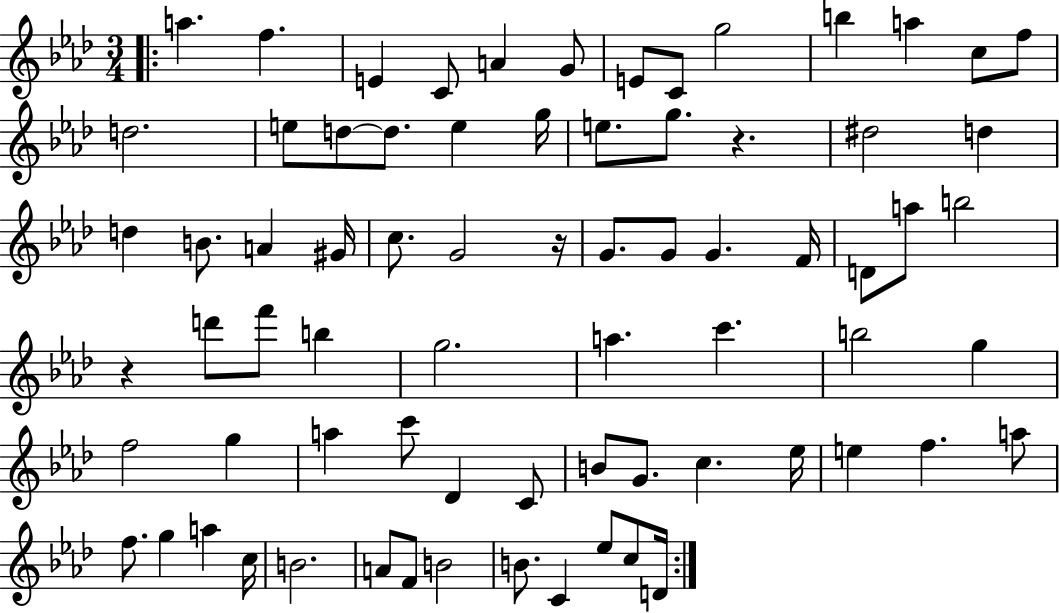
X:1
T:
M:3/4
L:1/8
K:Ab
|: =a3 f3 | =E2 C =A2 G | =E C g4 | =b2 =a2 c f |
=d6 | =e =d- =d3/2 =e2 g/2 | =e3/2 g3/2 z3 | ^d4 =d2 |
=d2 =B3/2 =A2 ^G/2 | c3/2 G4 z/2 | G3/2 G G3 F/2 | =D =a =b4 |
z2 =d' f' =b2 | g6 | =a3 c'3 | =b4 g2 |
f4 g2 | =a2 c' D2 C | =B G3/2 c3 e/2 | =e2 f3 =a |
f3/2 g2 =a2 c/2 | =B6 | =A F =B4 | =B3/2 C2 e c =D/2 :|